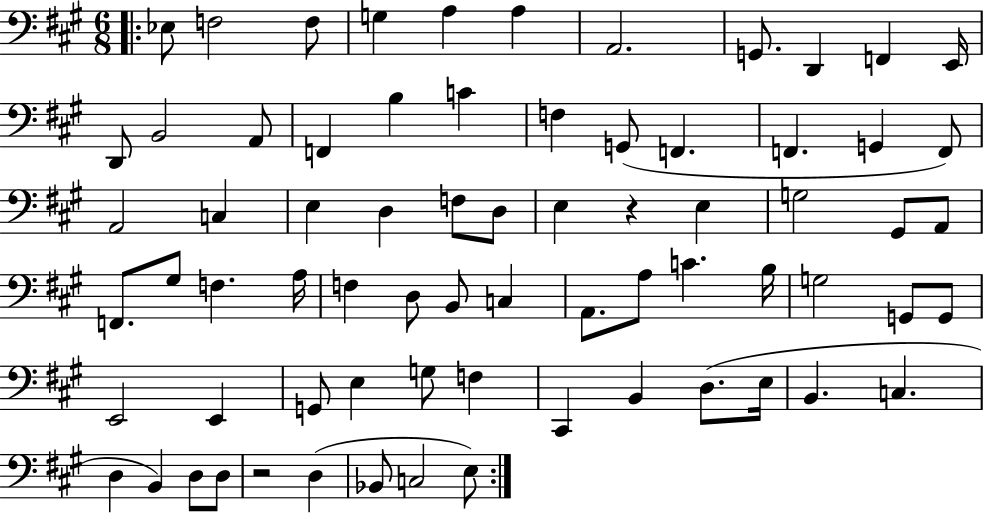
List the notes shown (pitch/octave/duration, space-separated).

Eb3/e F3/h F3/e G3/q A3/q A3/q A2/h. G2/e. D2/q F2/q E2/s D2/e B2/h A2/e F2/q B3/q C4/q F3/q G2/e F2/q. F2/q. G2/q F2/e A2/h C3/q E3/q D3/q F3/e D3/e E3/q R/q E3/q G3/h G#2/e A2/e F2/e. G#3/e F3/q. A3/s F3/q D3/e B2/e C3/q A2/e. A3/e C4/q. B3/s G3/h G2/e G2/e E2/h E2/q G2/e E3/q G3/e F3/q C#2/q B2/q D3/e. E3/s B2/q. C3/q. D3/q B2/q D3/e D3/e R/h D3/q Bb2/e C3/h E3/e